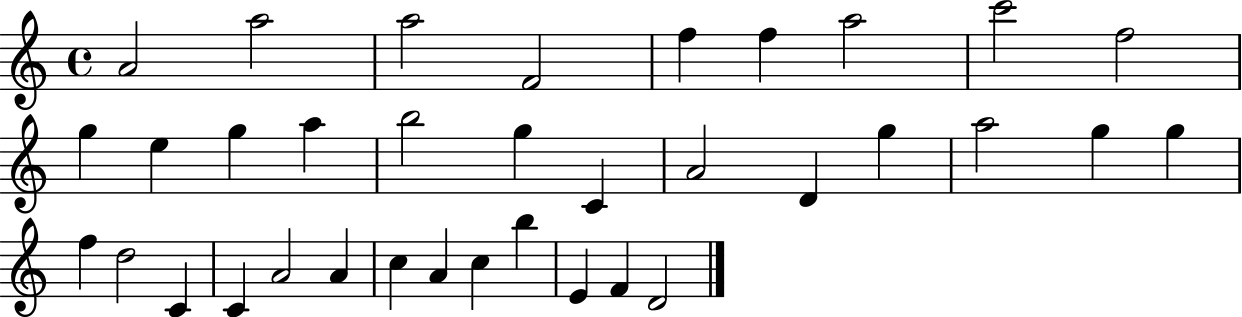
{
  \clef treble
  \time 4/4
  \defaultTimeSignature
  \key c \major
  a'2 a''2 | a''2 f'2 | f''4 f''4 a''2 | c'''2 f''2 | \break g''4 e''4 g''4 a''4 | b''2 g''4 c'4 | a'2 d'4 g''4 | a''2 g''4 g''4 | \break f''4 d''2 c'4 | c'4 a'2 a'4 | c''4 a'4 c''4 b''4 | e'4 f'4 d'2 | \break \bar "|."
}